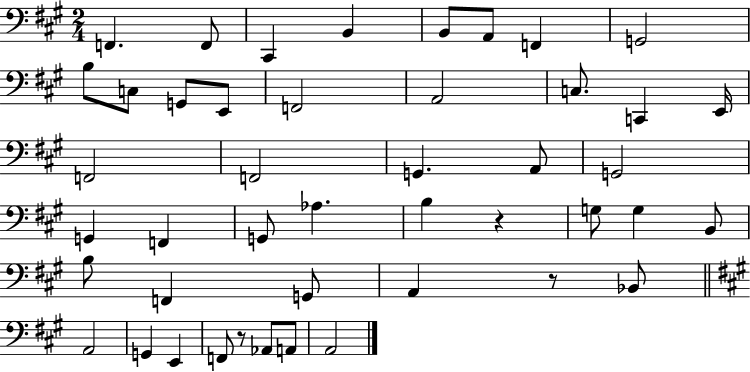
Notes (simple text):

F2/q. F2/e C#2/q B2/q B2/e A2/e F2/q G2/h B3/e C3/e G2/e E2/e F2/h A2/h C3/e. C2/q E2/s F2/h F2/h G2/q. A2/e G2/h G2/q F2/q G2/e Ab3/q. B3/q R/q G3/e G3/q B2/e B3/e F2/q G2/e A2/q R/e Bb2/e A2/h G2/q E2/q F2/e R/e Ab2/e A2/e A2/h